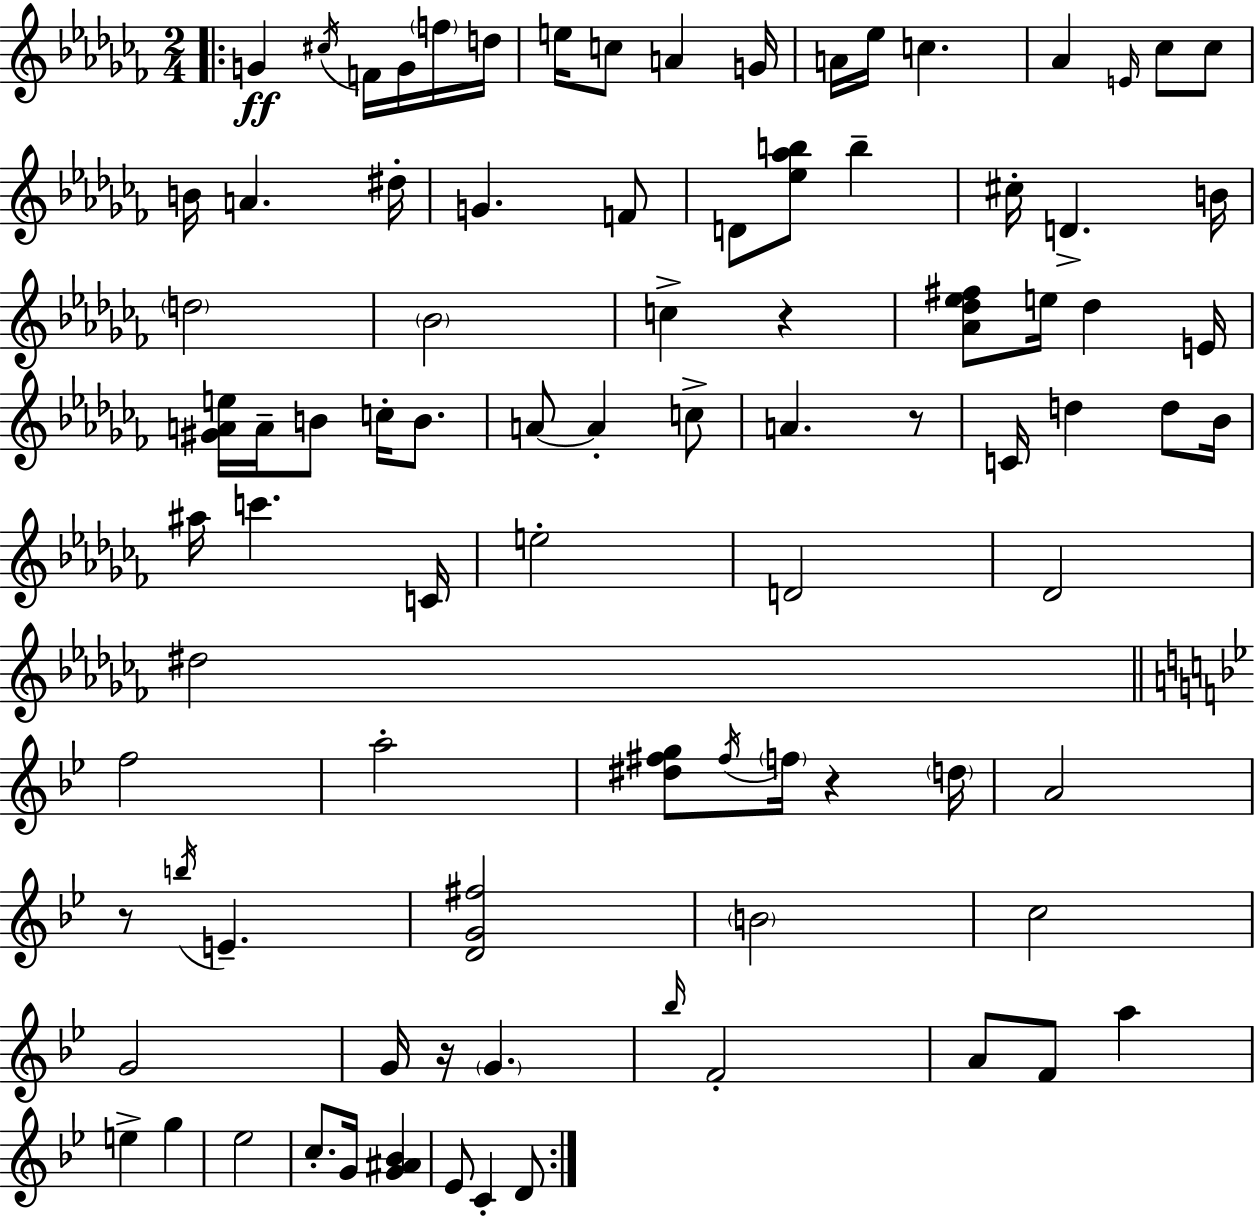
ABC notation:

X:1
T:
M:2/4
L:1/8
K:Abm
|: !ff!=G2 {/^c/2} =F/2 =G/2 =f/2 =d/2 | =e/2 =c =A2 =G/2 | =A/2 e/2 =c3 | A2 {=E/2} c c |
=B/2 =A3 .^d/2 | =G3 =F | =D [ea=b] !tenuto!=b2 | .^c/2 !accent!=D3 =B/2 |
=d4 | B4 | !accent!=c2 z2 | [Ade^f] =e/2 d2 =E/2 |
[^G=A=e]/2 !tenuto!=A/2 =B .=c/2 =B3/2 | =A- .=A2 !accent!=c | =A3 z | =C/2 =d2 =d B/2 |
^a/2 =c'3 =C/2 | .=e4 | =D4 | D4 |
^d4 ||
K:Bb
f4 | .a4 | [^d^fg] {/^f/2} =f/2 z2 =d/2 | A4 |
z {/=b/2} !tenuto!=E3 | [DG^f]4 | =B4 | c4 |
G4 | G/2 z/2 G3 | {b/2} .F4 | A F a2 |
!accent!=e2 g2 | e4 | .c3/2 G/2 [G^AB]2 | E .C2 D :|